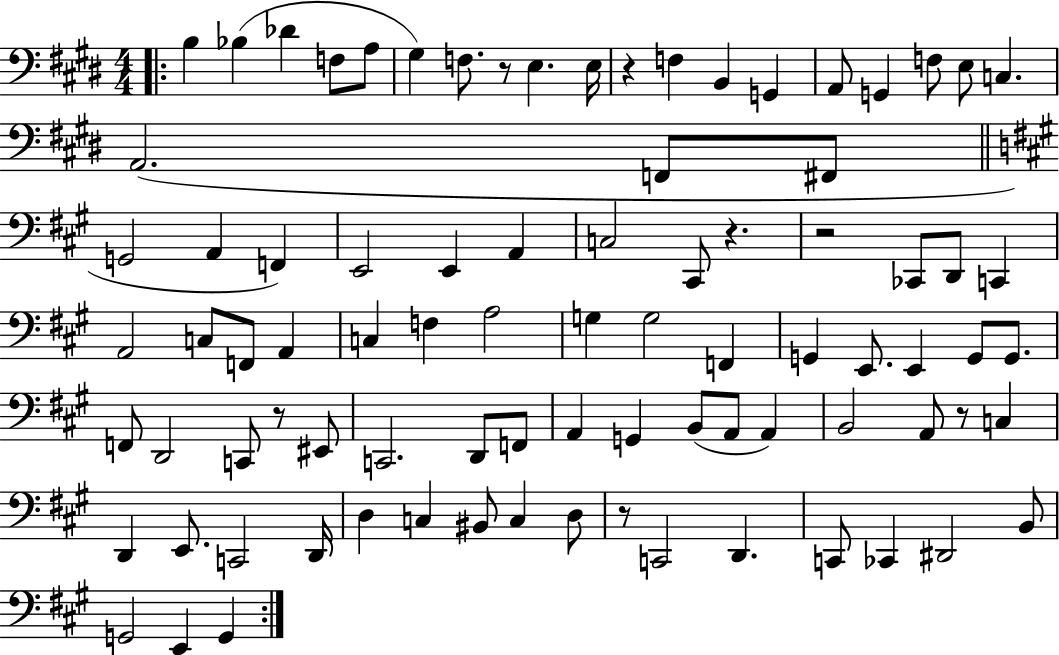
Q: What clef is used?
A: bass